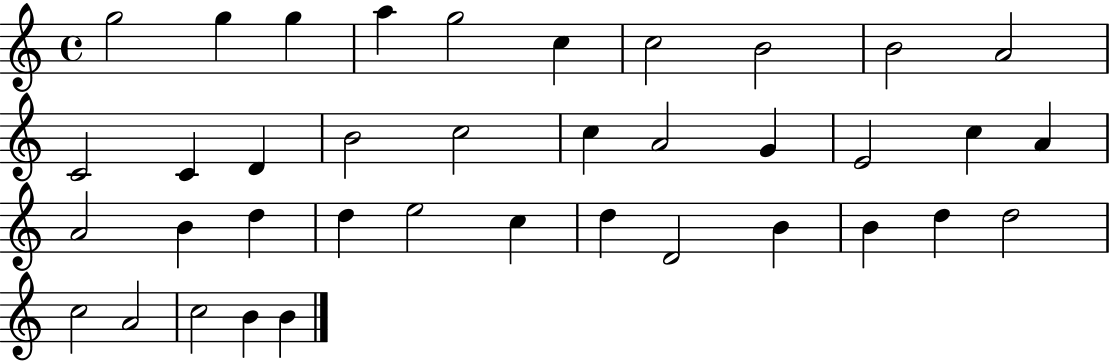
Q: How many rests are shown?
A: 0